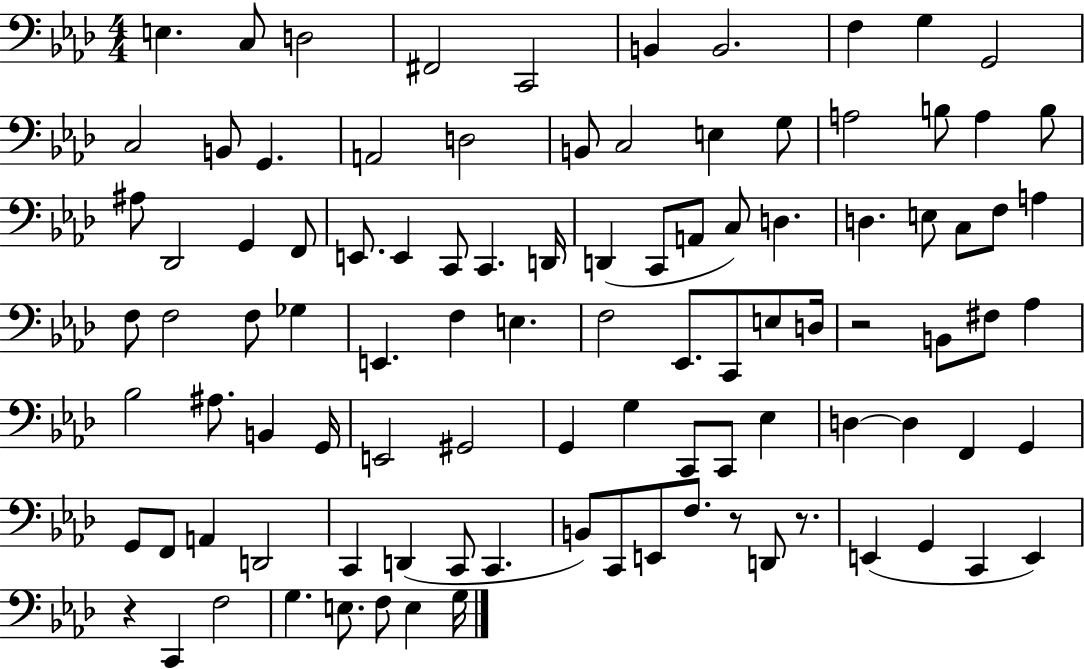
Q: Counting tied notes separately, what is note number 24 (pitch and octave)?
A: A#3